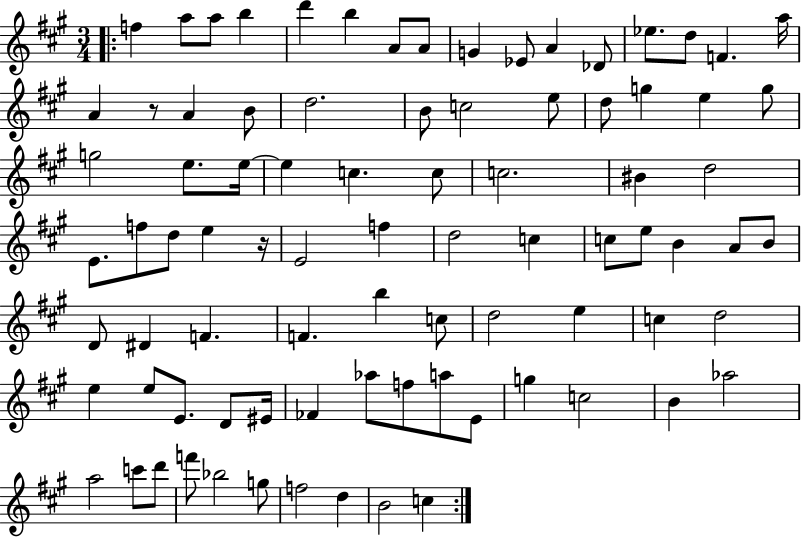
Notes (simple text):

F5/q A5/e A5/e B5/q D6/q B5/q A4/e A4/e G4/q Eb4/e A4/q Db4/e Eb5/e. D5/e F4/q. A5/s A4/q R/e A4/q B4/e D5/h. B4/e C5/h E5/e D5/e G5/q E5/q G5/e G5/h E5/e. E5/s E5/q C5/q. C5/e C5/h. B#4/q D5/h E4/e. F5/e D5/e E5/q R/s E4/h F5/q D5/h C5/q C5/e E5/e B4/q A4/e B4/e D4/e D#4/q F4/q. F4/q. B5/q C5/e D5/h E5/q C5/q D5/h E5/q E5/e E4/e. D4/e E#4/s Fb4/q Ab5/e F5/e A5/e E4/e G5/q C5/h B4/q Ab5/h A5/h C6/e D6/e F6/e Bb5/h G5/e F5/h D5/q B4/h C5/q